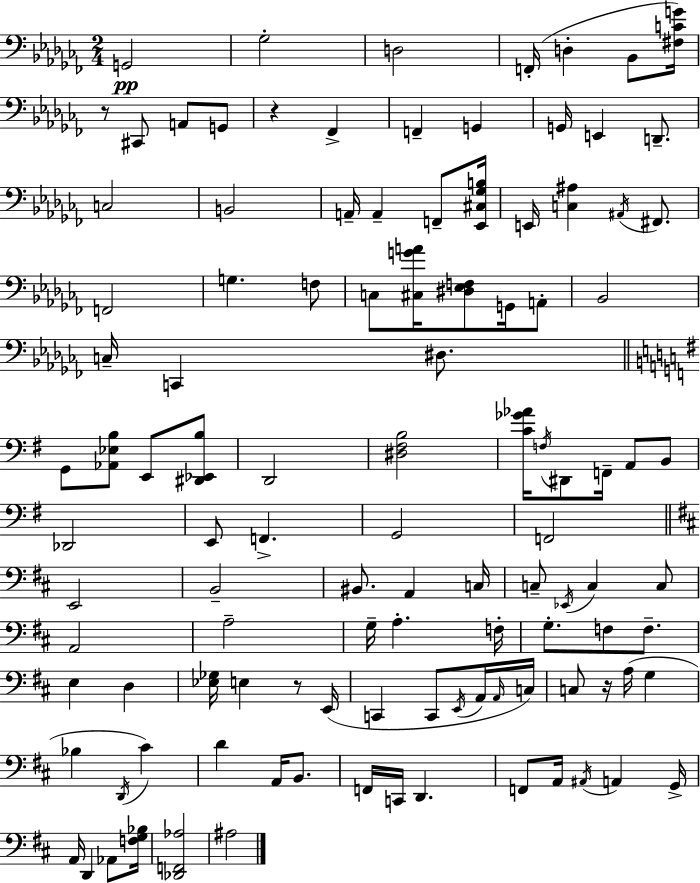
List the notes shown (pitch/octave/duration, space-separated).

G2/h Gb3/h D3/h F2/s D3/q Bb2/e [F#3,C4,G4]/s R/e C#2/e A2/e G2/e R/q Fb2/q F2/q G2/q G2/s E2/q D2/e. C3/h B2/h A2/s A2/q F2/e [Eb2,C#3,Gb3,B3]/s E2/s [C3,A#3]/q {A#2/s} F#2/e. F2/h G3/q. F3/e C3/e [C#3,G4,A4]/s [D#3,Eb3,F3]/e G2/s A2/e Bb2/h C3/s C2/q D#3/e. G2/e [Ab2,Eb3,B3]/e E2/e [D#2,Eb2,B3]/e D2/h [D#3,F#3,B3]/h [C4,Gb4,Ab4]/s {F3/s} D#2/e F2/s A2/e B2/e Db2/h E2/e F2/q. G2/h F2/h E2/h B2/h B#2/e. A2/q C3/s C3/e {Eb2/s} C3/q C3/e A2/h A3/h G3/s A3/q. F3/s G3/e. F3/e F3/e. E3/q D3/q [Eb3,Gb3]/s E3/q R/e E2/s C2/q C2/e {E2/s} A2/s {A2/s} C3/s C3/e R/s A3/s G3/q Bb3/q {D2/s} C#4/q D4/q A2/s B2/e. F2/s C2/s D2/q. F2/e A2/s {A#2/s} A2/q G2/s A2/s D2/q Ab2/e [F3,G3,Bb3]/s [Db2,F2,Ab3]/h A#3/h